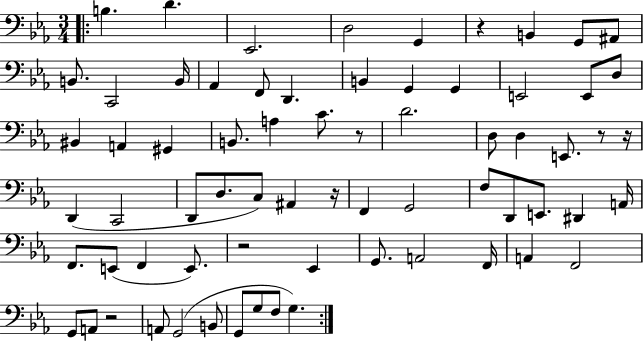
X:1
T:
M:3/4
L:1/8
K:Eb clef=bass
|: =B,3 D3 | E,,6 | D,4 G,,2 | z2 =B,,2 G,, ^A,, |
=B,,3/2 C,,4 =B,,/2 | A,,2 F,, D,,3 | =B,,2 G,,2 G,,2 | =E,,4 =E,, D, |
^B,,2 =A,,2 ^G,,2 | =B,,3/2 =A,2 C3/2 z | D6 | D, D,2 =E,,3/2 z z/2 |
(D,,2 C,,4 | D,, D,3/2 C,) ^A,,2 z/2 | F,,2 G,,4 | F, D,, =E,,3/2 ^D,,2 =A,,/2 |
F,,3/2 (=E,, F,,2 =E,,3/2) | z4 E,,2 | G,,3/2 =A,,4 F,,/2 | =A,,2 F,,4 |
G,, =A,, z4 | =A,, (G,,4 =B,, | G,, G, F, G,3) :|